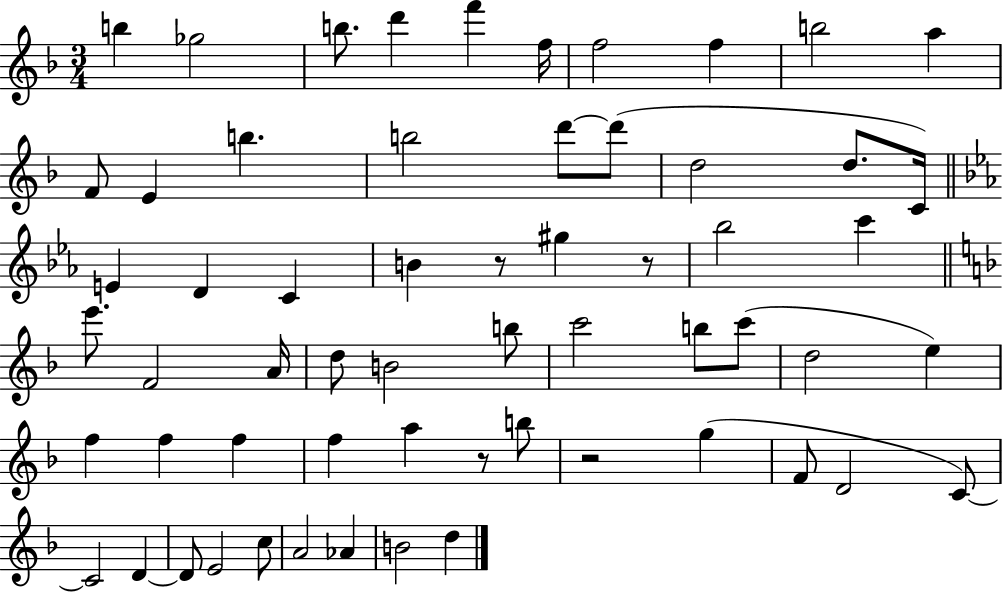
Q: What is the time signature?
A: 3/4